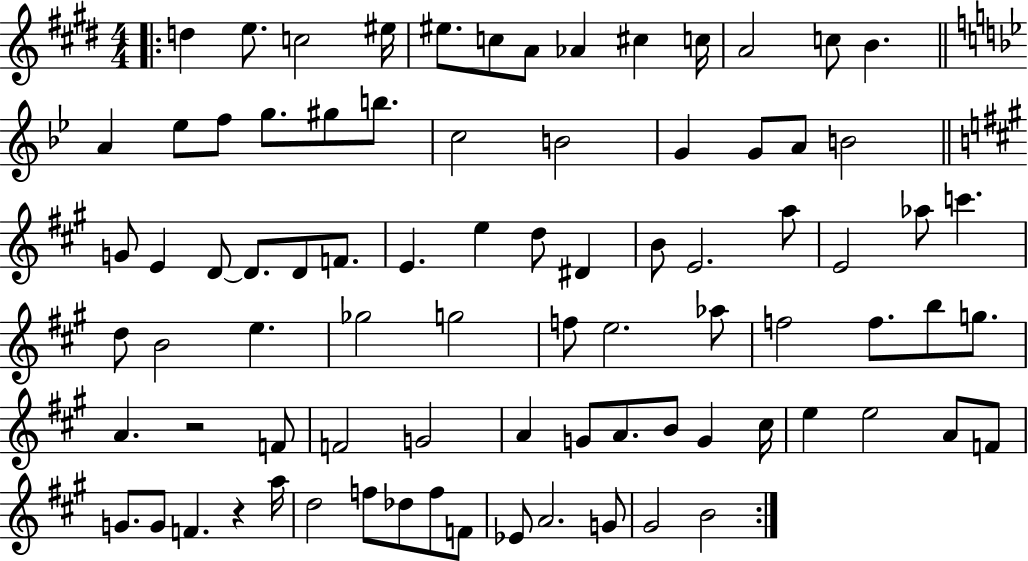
D5/q E5/e. C5/h E#5/s E#5/e. C5/e A4/e Ab4/q C#5/q C5/s A4/h C5/e B4/q. A4/q Eb5/e F5/e G5/e. G#5/e B5/e. C5/h B4/h G4/q G4/e A4/e B4/h G4/e E4/q D4/e D4/e. D4/e F4/e. E4/q. E5/q D5/e D#4/q B4/e E4/h. A5/e E4/h Ab5/e C6/q. D5/e B4/h E5/q. Gb5/h G5/h F5/e E5/h. Ab5/e F5/h F5/e. B5/e G5/e. A4/q. R/h F4/e F4/h G4/h A4/q G4/e A4/e. B4/e G4/q C#5/s E5/q E5/h A4/e F4/e G4/e. G4/e F4/q. R/q A5/s D5/h F5/e Db5/e F5/e F4/e Eb4/e A4/h. G4/e G#4/h B4/h